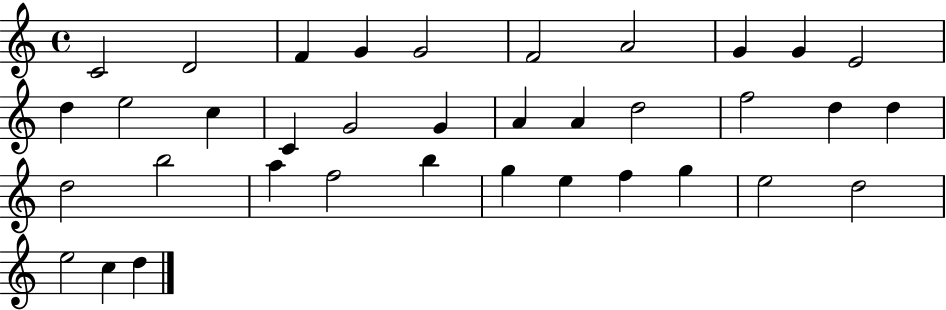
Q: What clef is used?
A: treble